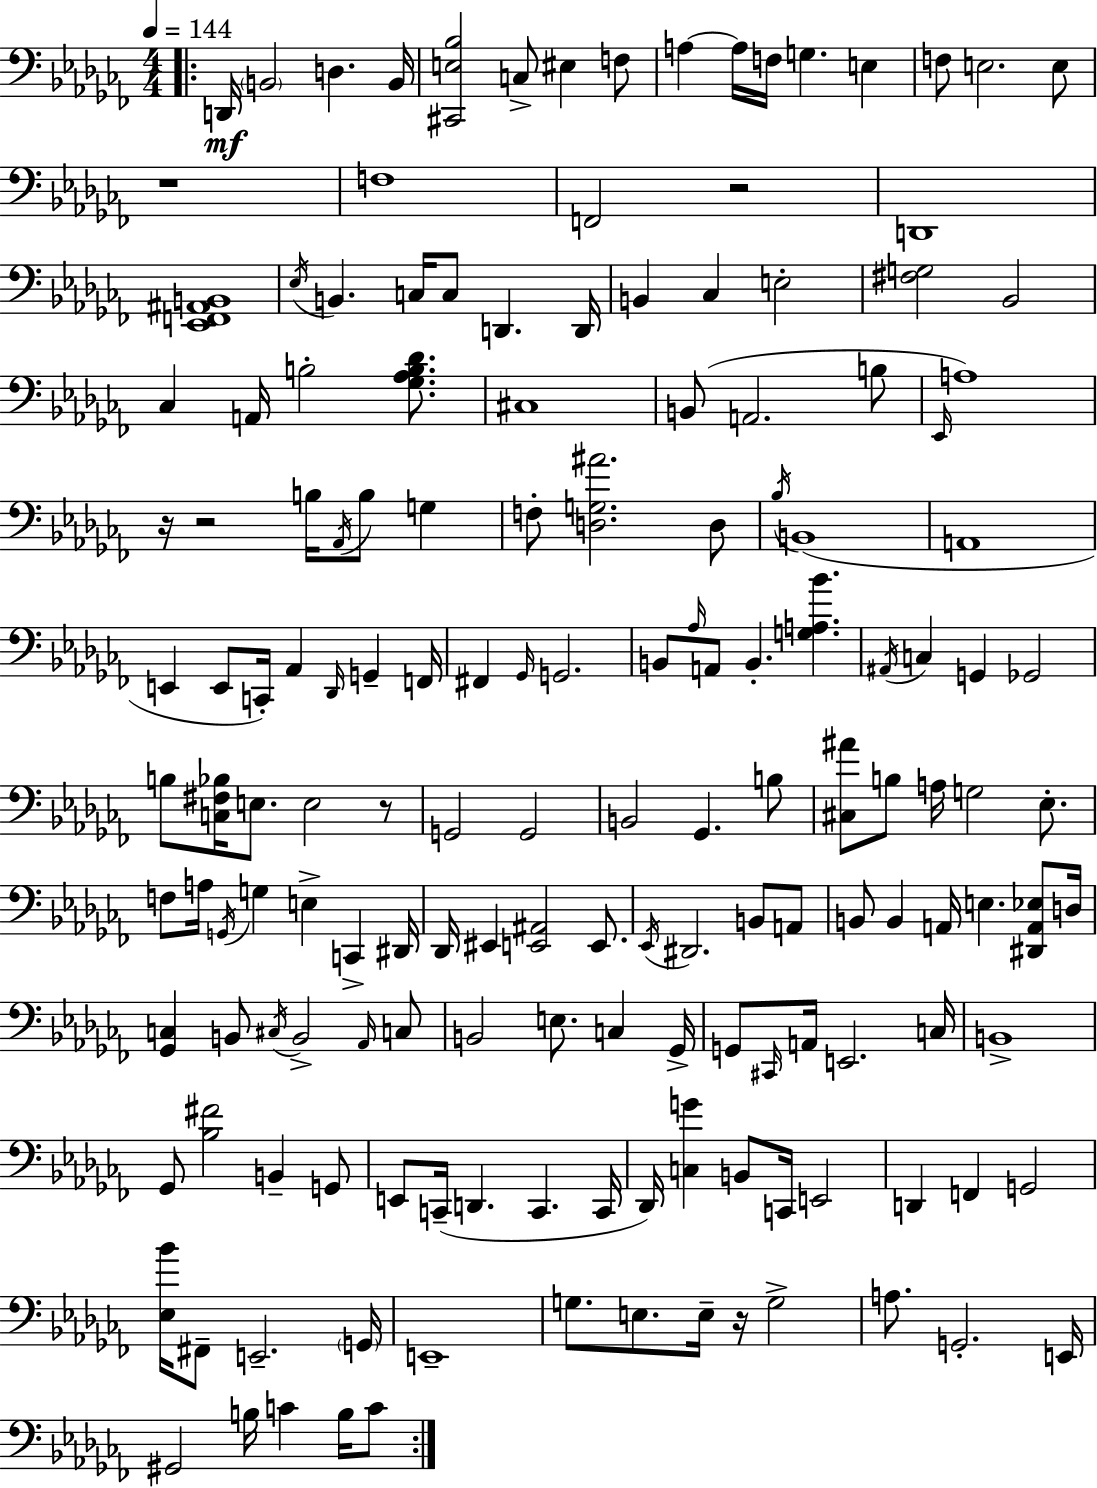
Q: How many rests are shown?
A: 6